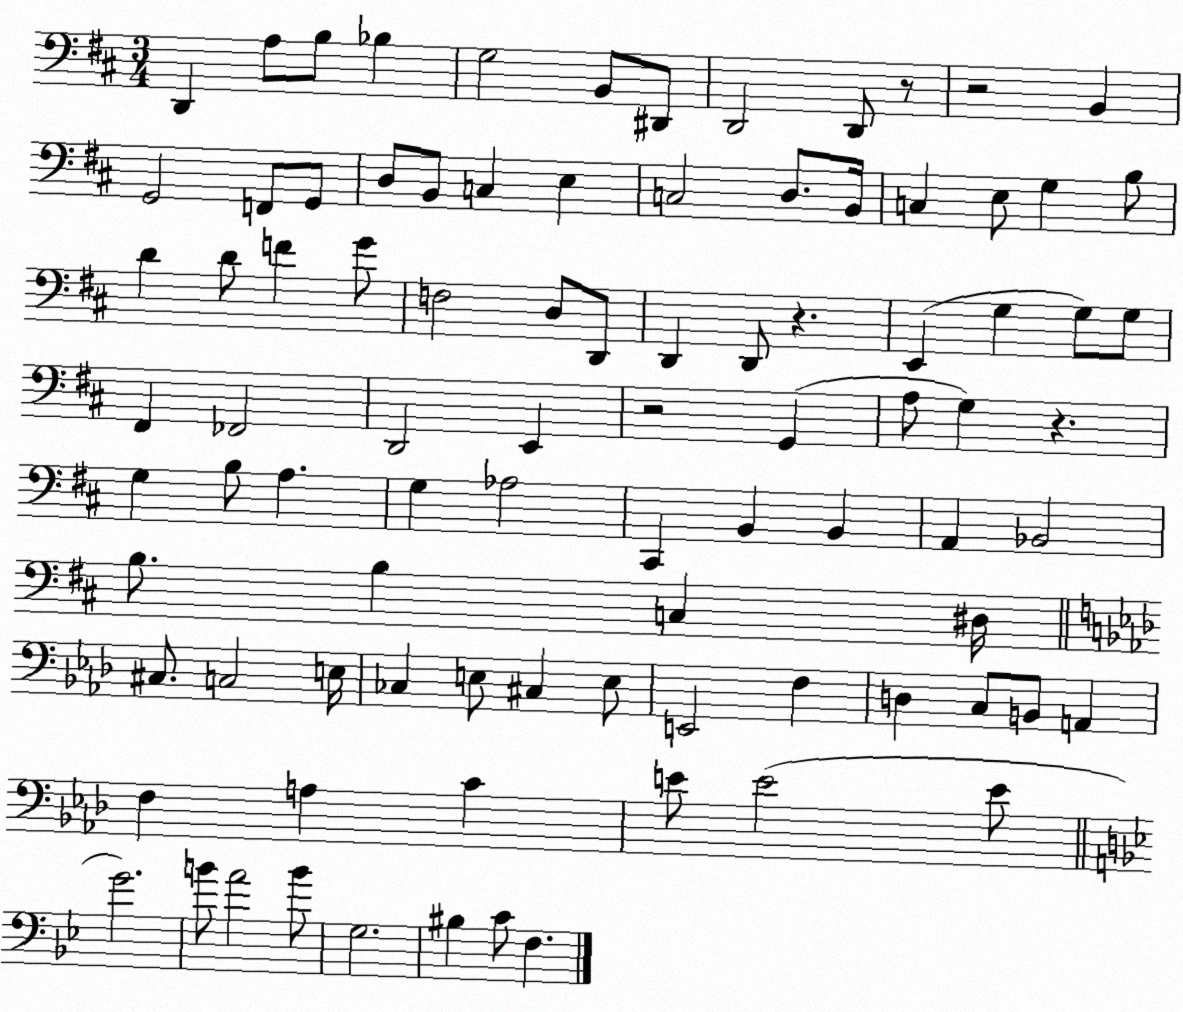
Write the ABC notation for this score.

X:1
T:
M:3/4
L:1/8
K:D clef=bass
D,,2 A, B, _B,2 | G,4 B,, ^D,, | D,,4 D,, z | z4 B,,2 |
G,,4 =F,, G,, | D, B,, =C,2 E,2 | =C,4 D,3/2 B,,/2 | =C,2 E, G,2 B, |
D2 D =F2 G | =F,4 D, D,, | D,,2 D,, z3 | (E,,2 G,2 G,) G, |
F,,2 _F,,4 | D,,4 E,,2 | z4 (G,,2 | A, G,2) z3 |
G,2 B, A,3 | G,2 _A,4 | C,,2 B,,2 B,,2 | A,,2 _B,,4 |
B,3/2 B,2 =C,2 ^D,/2 ||
K:Ab clef=bass
^C,3/2 =C,4 =E,/2 | _C,2 =E, ^C,2 =E, | =E,,4 F,2 | =D,2 C, =B,, =A,,2 |
F,2 =A,2 C2 | =E (=E4 =E ||
K:Bb clef=bass
G6) | =B A4 =B | G,6 | ^B,2 C F,3 |]